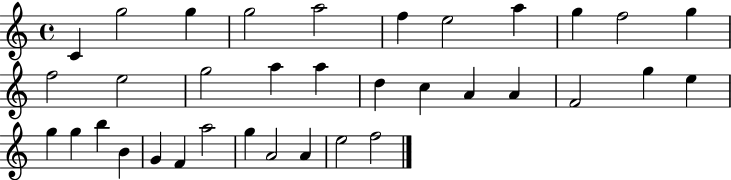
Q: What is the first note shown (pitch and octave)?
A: C4